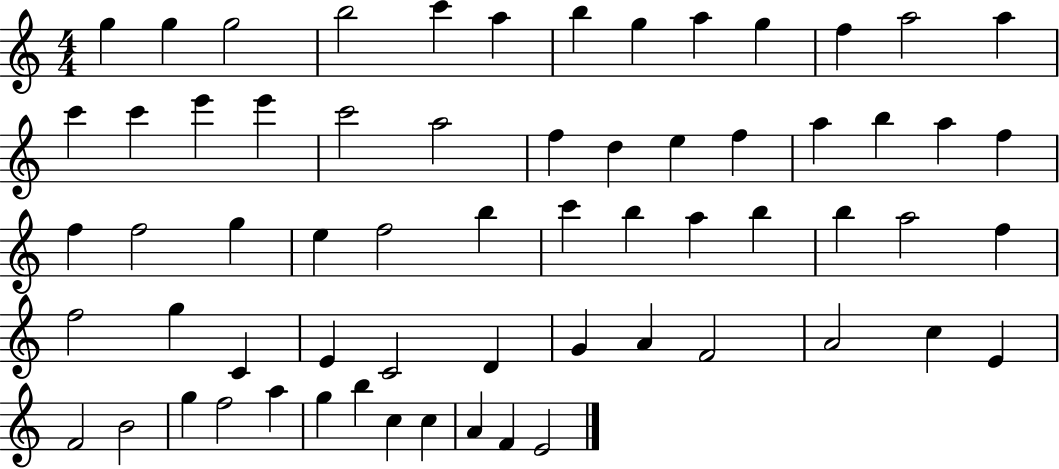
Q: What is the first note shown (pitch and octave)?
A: G5